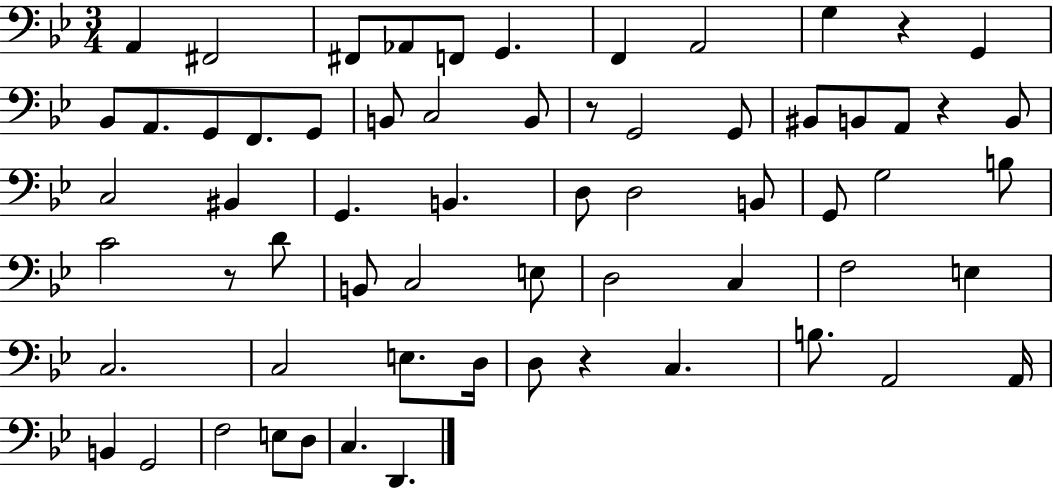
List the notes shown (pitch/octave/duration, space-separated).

A2/q F#2/h F#2/e Ab2/e F2/e G2/q. F2/q A2/h G3/q R/q G2/q Bb2/e A2/e. G2/e F2/e. G2/e B2/e C3/h B2/e R/e G2/h G2/e B#2/e B2/e A2/e R/q B2/e C3/h B#2/q G2/q. B2/q. D3/e D3/h B2/e G2/e G3/h B3/e C4/h R/e D4/e B2/e C3/h E3/e D3/h C3/q F3/h E3/q C3/h. C3/h E3/e. D3/s D3/e R/q C3/q. B3/e. A2/h A2/s B2/q G2/h F3/h E3/e D3/e C3/q. D2/q.